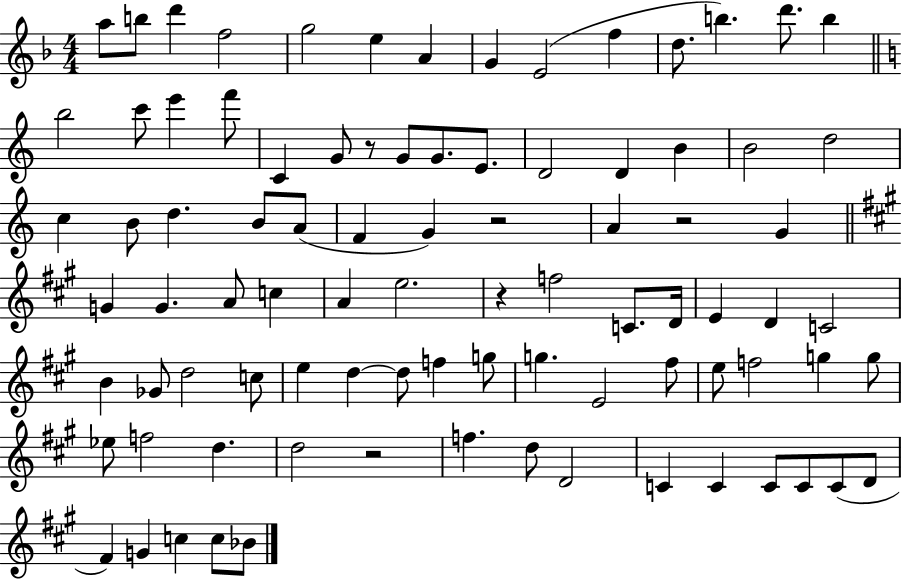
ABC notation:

X:1
T:
M:4/4
L:1/8
K:F
a =b d'2 f4 | g4 e2 A2 | G2 (E4 f2 | d3/2 =b3) d'3/2 =b2 ||
K:C
b4 c' e'2 f' | C2 G z G G3/2 E3/2 | D4 D2 B2 | B4 d4 |
c2 B d3 B (A | F2 G2) z4 | A2 z4 G2 ||
K:A
=G2 =G3 A =c2 | A2 e6 | z2 =f4 =C3/2 D/2 | E2 D2 =C4 |
B2 _G d4 =c | e2 d2- d =f2 =g | =g3 E4 f | e =f4 =g2 =g |
_e =f4 d3 | d4 z4 | =f3 d D4 | =C2 =C2 =C =C (=C D |
F2) =G2 =c2 =c _B |]